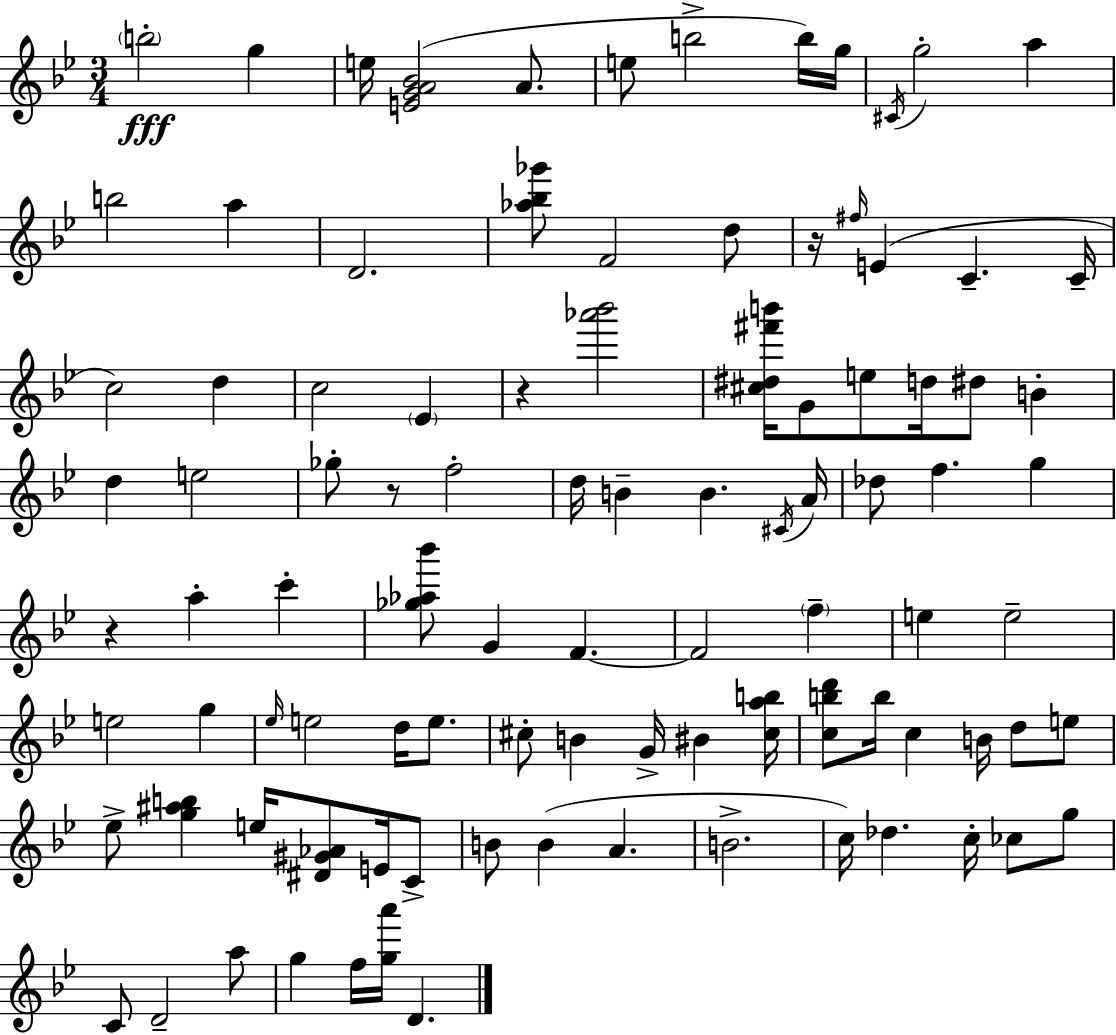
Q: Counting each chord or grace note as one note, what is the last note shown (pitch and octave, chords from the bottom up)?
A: D4